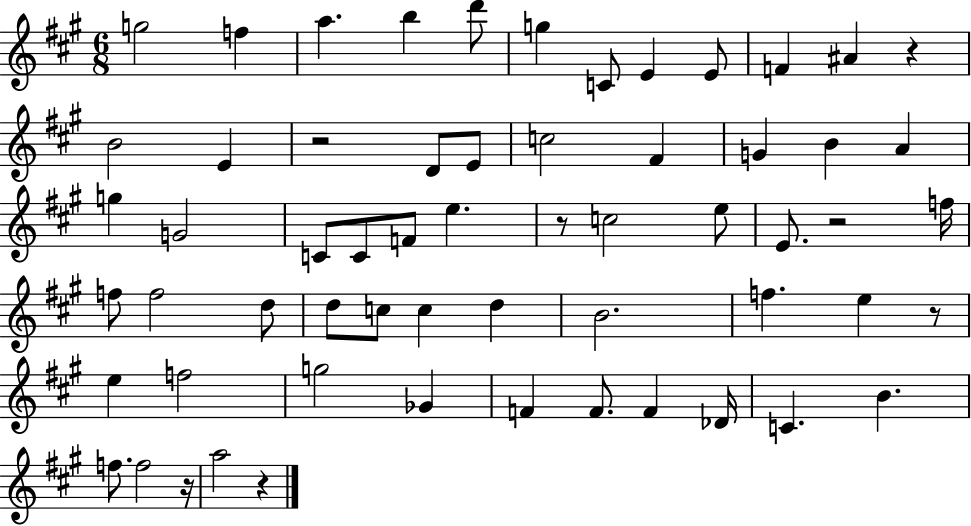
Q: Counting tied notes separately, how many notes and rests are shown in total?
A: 60